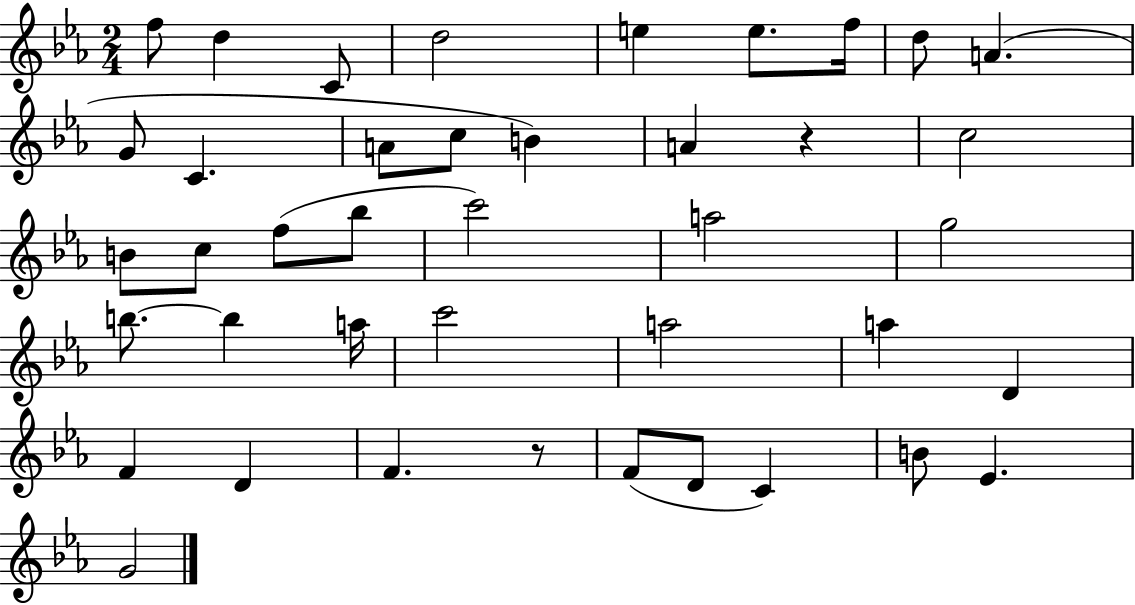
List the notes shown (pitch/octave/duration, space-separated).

F5/e D5/q C4/e D5/h E5/q E5/e. F5/s D5/e A4/q. G4/e C4/q. A4/e C5/e B4/q A4/q R/q C5/h B4/e C5/e F5/e Bb5/e C6/h A5/h G5/h B5/e. B5/q A5/s C6/h A5/h A5/q D4/q F4/q D4/q F4/q. R/e F4/e D4/e C4/q B4/e Eb4/q. G4/h